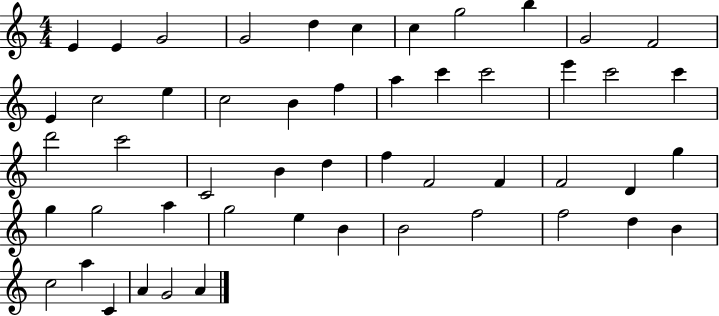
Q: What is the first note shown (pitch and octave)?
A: E4